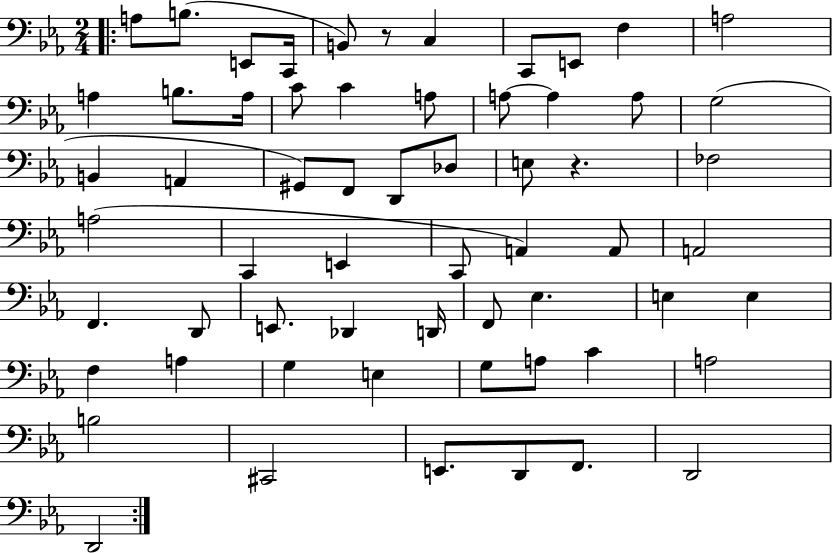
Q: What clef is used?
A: bass